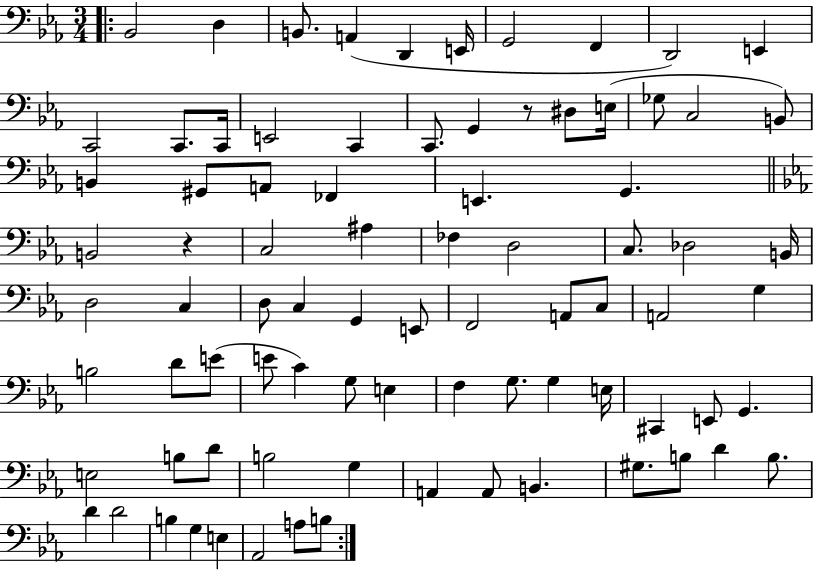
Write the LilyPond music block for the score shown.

{
  \clef bass
  \numericTimeSignature
  \time 3/4
  \key ees \major
  \repeat volta 2 { \bar ".|:" bes,2 d4 | b,8. a,4( d,4 e,16 | g,2 f,4 | d,2) e,4 | \break c,2 c,8. c,16 | e,2 c,4 | c,8. g,4 r8 dis8 e16( | ges8 c2 b,8) | \break b,4 gis,8 a,8 fes,4 | e,4. g,4. | \bar "||" \break \key ees \major b,2 r4 | c2 ais4 | fes4 d2 | c8. des2 b,16 | \break d2 c4 | d8 c4 g,4 e,8 | f,2 a,8 c8 | a,2 g4 | \break b2 d'8 e'8( | e'8 c'4) g8 e4 | f4 g8. g4 e16 | cis,4 e,8 g,4. | \break e2 b8 d'8 | b2 g4 | a,4 a,8 b,4. | gis8. b8 d'4 b8. | \break d'4 d'2 | b4 g4 e4 | aes,2 a8 b8 | }
}